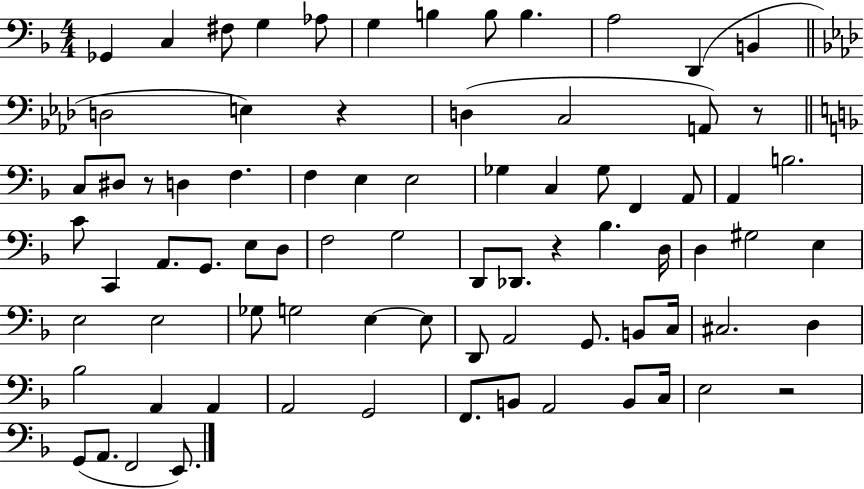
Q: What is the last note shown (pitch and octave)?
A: E2